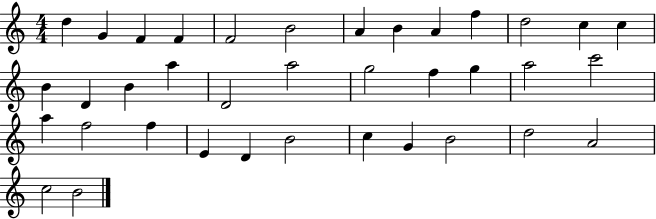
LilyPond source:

{
  \clef treble
  \numericTimeSignature
  \time 4/4
  \key c \major
  d''4 g'4 f'4 f'4 | f'2 b'2 | a'4 b'4 a'4 f''4 | d''2 c''4 c''4 | \break b'4 d'4 b'4 a''4 | d'2 a''2 | g''2 f''4 g''4 | a''2 c'''2 | \break a''4 f''2 f''4 | e'4 d'4 b'2 | c''4 g'4 b'2 | d''2 a'2 | \break c''2 b'2 | \bar "|."
}